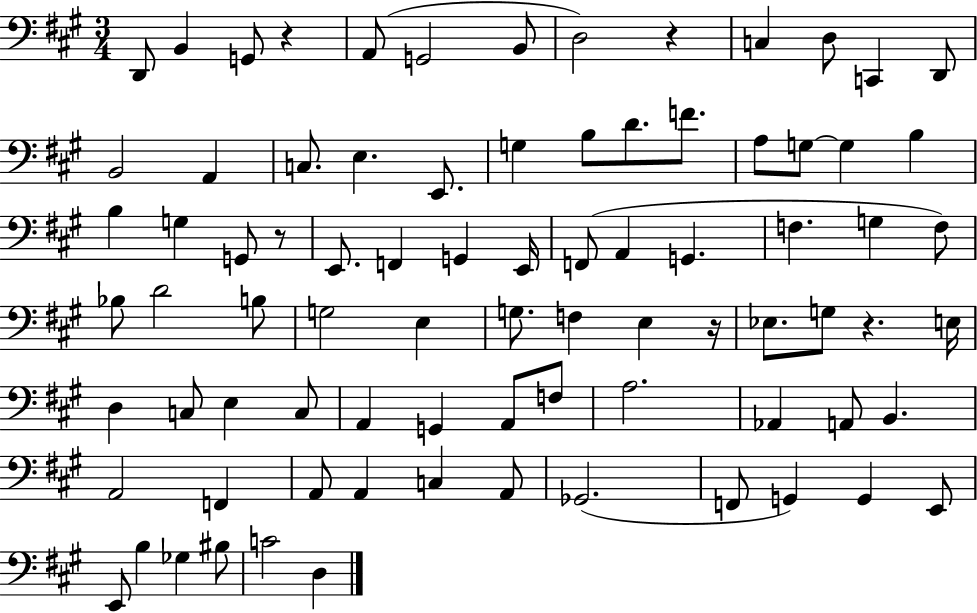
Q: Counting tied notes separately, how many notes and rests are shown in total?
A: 82